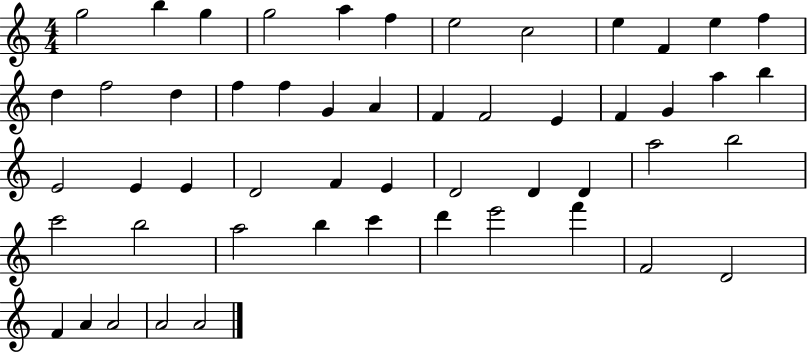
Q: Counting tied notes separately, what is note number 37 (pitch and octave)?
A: B5